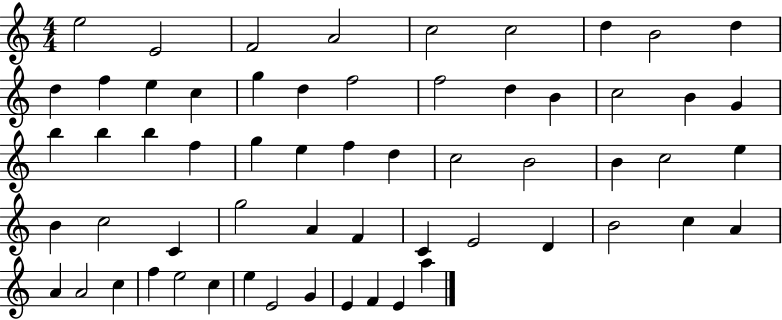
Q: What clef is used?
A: treble